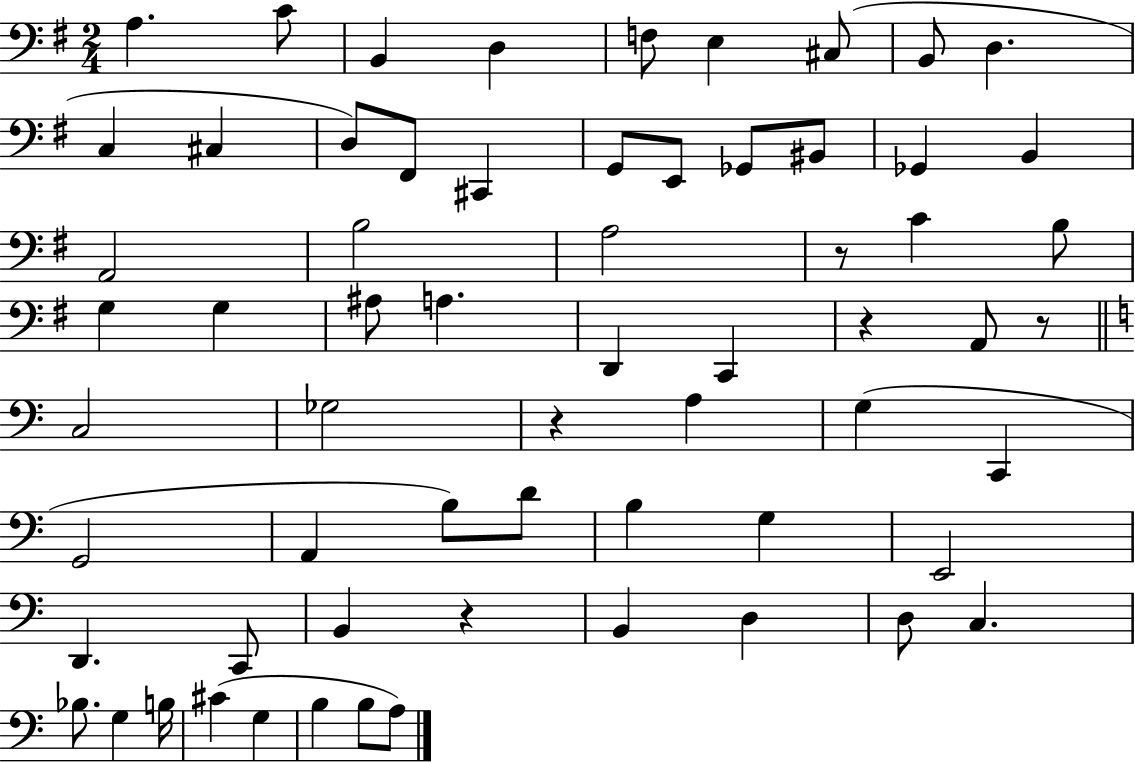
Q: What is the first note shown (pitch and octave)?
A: A3